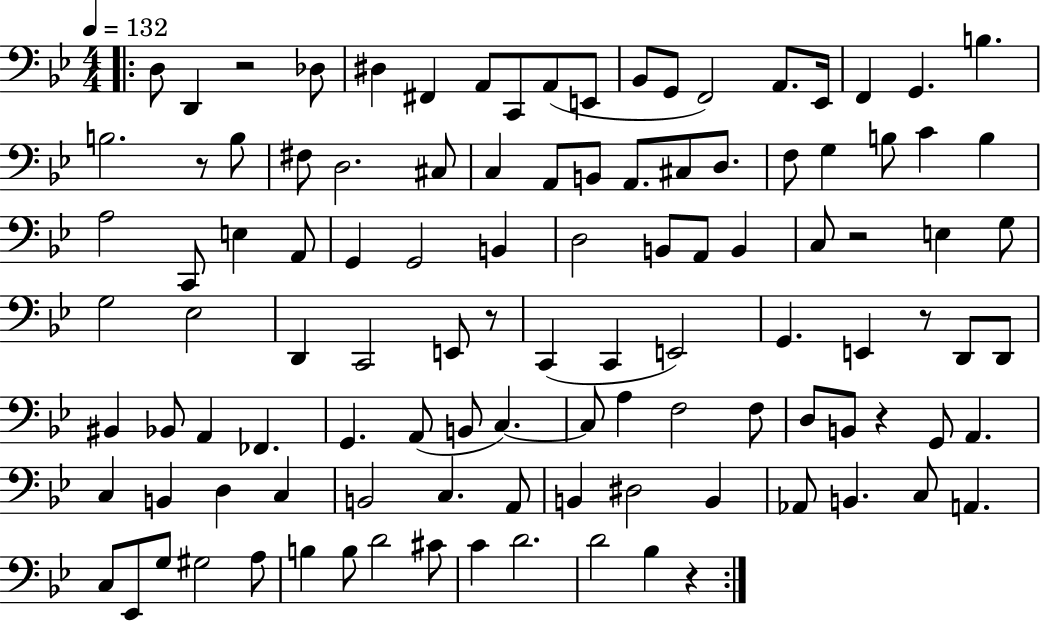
D3/e D2/q R/h Db3/e D#3/q F#2/q A2/e C2/e A2/e E2/e Bb2/e G2/e F2/h A2/e. Eb2/s F2/q G2/q. B3/q. B3/h. R/e B3/e F#3/e D3/h. C#3/e C3/q A2/e B2/e A2/e. C#3/e D3/e. F3/e G3/q B3/e C4/q B3/q A3/h C2/e E3/q A2/e G2/q G2/h B2/q D3/h B2/e A2/e B2/q C3/e R/h E3/q G3/e G3/h Eb3/h D2/q C2/h E2/e R/e C2/q C2/q E2/h G2/q. E2/q R/e D2/e D2/e B#2/q Bb2/e A2/q Fb2/q. G2/q. A2/e B2/e C3/q. C3/e A3/q F3/h F3/e D3/e B2/e R/q G2/e A2/q. C3/q B2/q D3/q C3/q B2/h C3/q. A2/e B2/q D#3/h B2/q Ab2/e B2/q. C3/e A2/q. C3/e Eb2/e G3/e G#3/h A3/e B3/q B3/e D4/h C#4/e C4/q D4/h. D4/h Bb3/q R/q